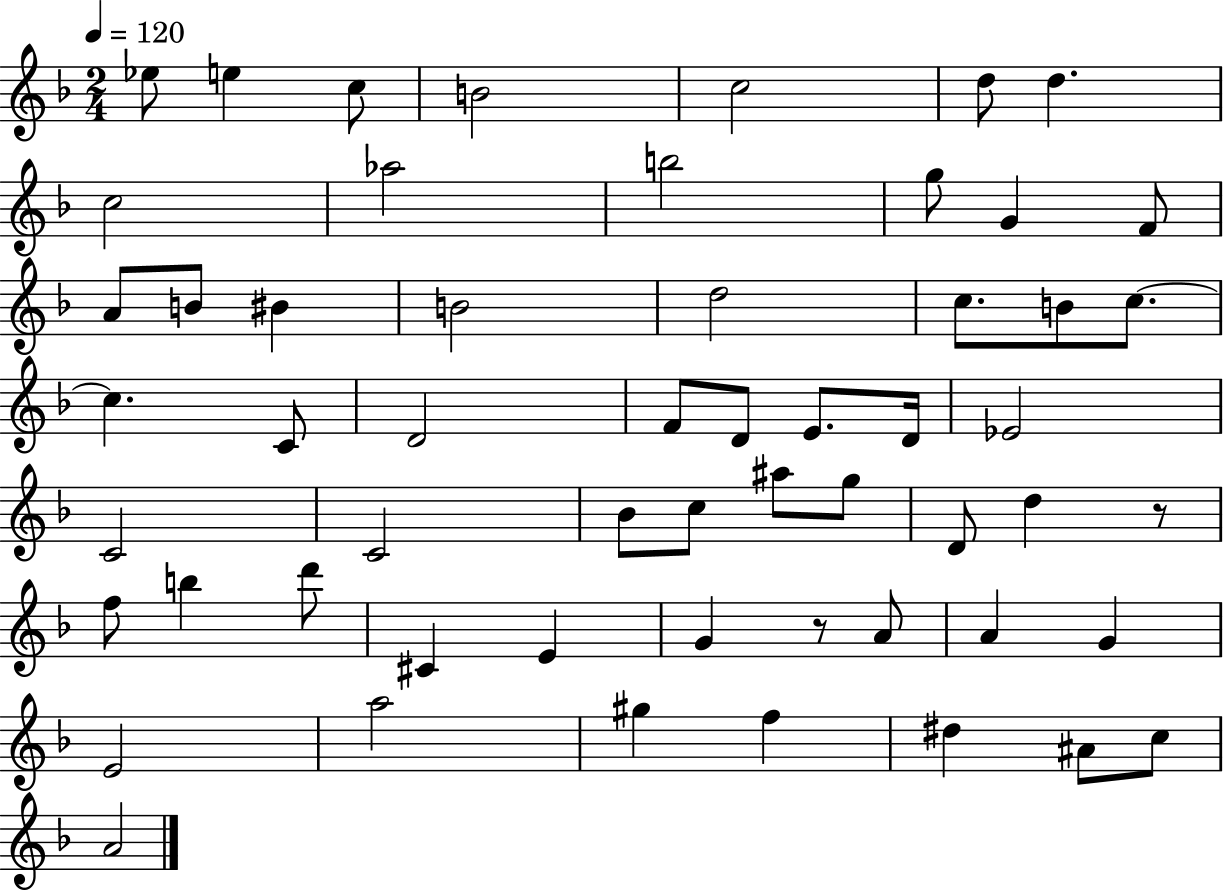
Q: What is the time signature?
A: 2/4